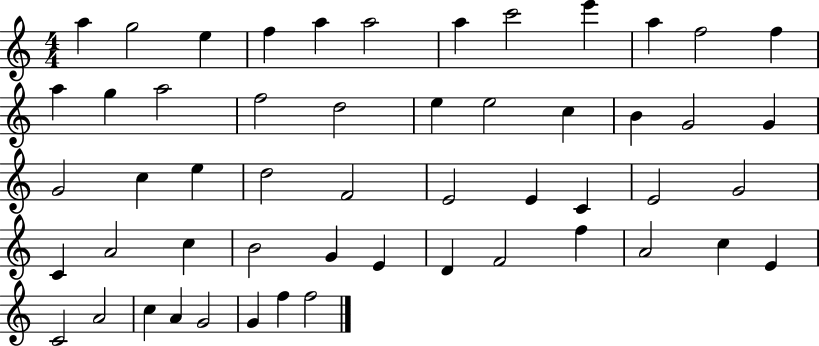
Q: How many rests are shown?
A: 0